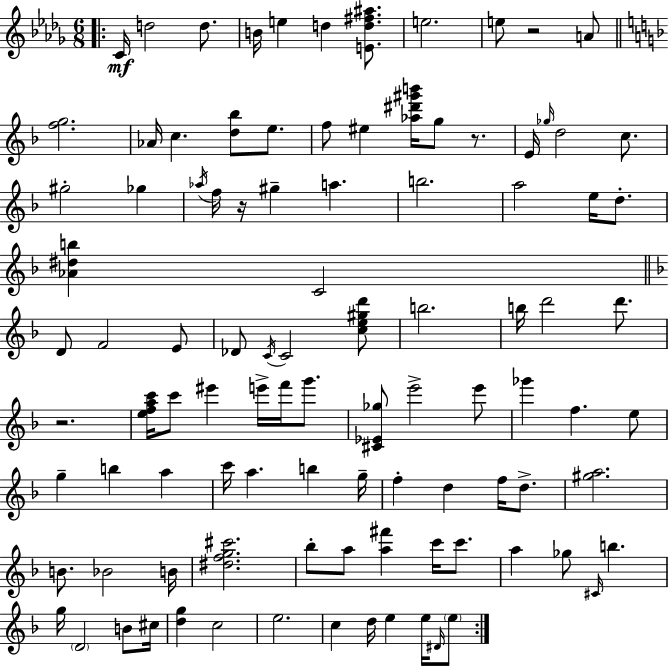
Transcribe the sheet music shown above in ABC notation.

X:1
T:
M:6/8
L:1/8
K:Bbm
|: !mf!C/2 =d4 =d3/2 | =B/2 =e2 =d2 [=E=d^f^a]3/2 | =e6 | =e z4 =A ||
K:F
[fg]6 | _A/2 c3 [db] e3/2 | f ^e2 [_a^d'^g'=b']/2 =g z3/2 | E/2 {_g/2} d4 c3/2 |
.^g4 _g2 | {/_a/2} f/2 z/2 !tenuto!^g2 =a3 | =b6 | a4 e/2 .d3/2 |
[_A^d=b]2 C4 ||
K:Dm
D F4 E | _D {/C/2} C4 [ce^g=d'] | =b6 | =b/2 d'4 d'3/2 |
z6 | [efac']/2 c' ^e'2 !accent!=e'/2 f'/2 g'3/2 | [^C_E_g] !accent!=e'4 =e' | _g'2 f3 e |
!tenuto!g2 =b2 a2 | c'/2 a3 =b2 !tenuto!g/2 | .f2 d2 f/2 !accent!d3/2 | [^ga]6 |
=B3/2 _B4 =B/2 | [^dfg^c']6 | .b a [a^f']2 c'/2 c'3/2 | a2 _g {^C/2} =b3 |
g/2 D4 =B ^c/2 | [dg]2 c4 | e6 | c2 d/2 e2 e/2 {^D/2} e :|